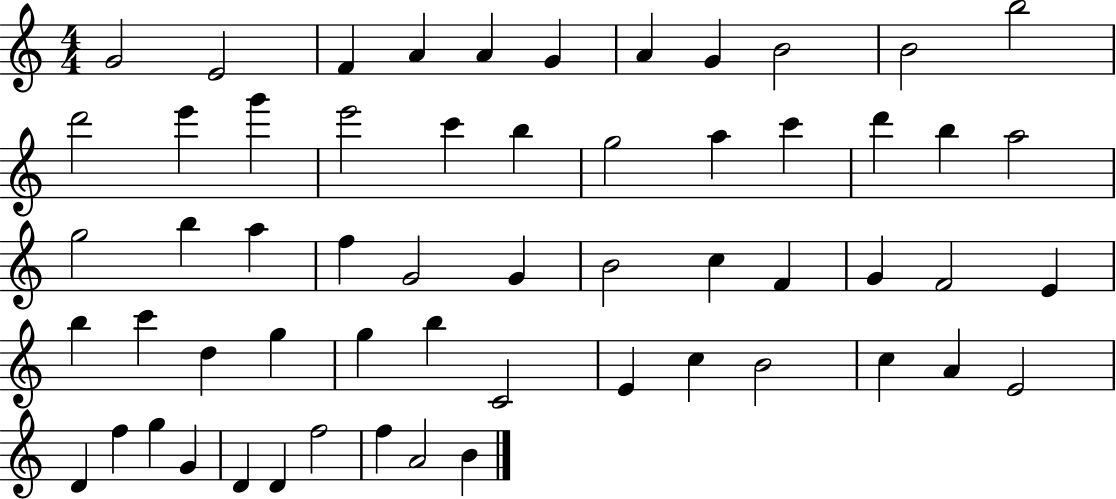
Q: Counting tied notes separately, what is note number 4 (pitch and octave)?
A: A4